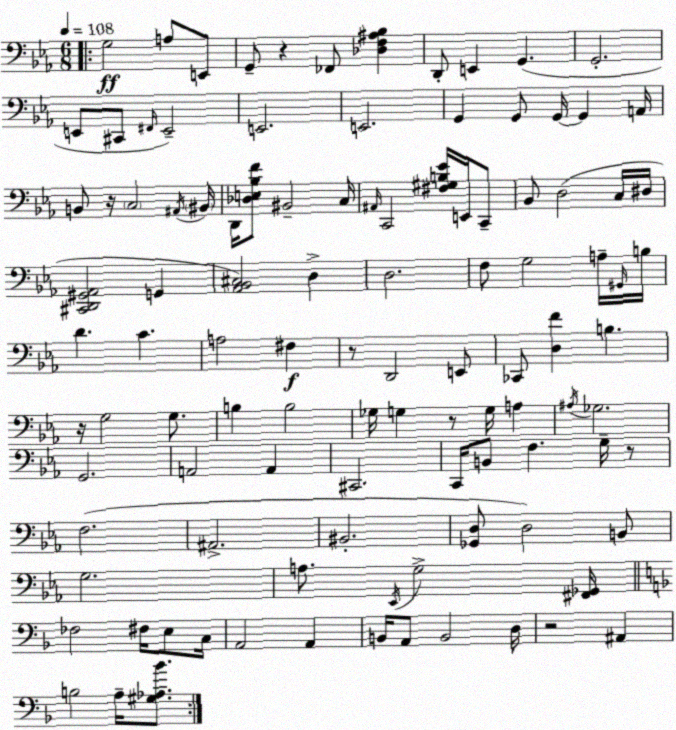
X:1
T:
M:6/8
L:1/8
Q:1/4=108
K:Cm clef=bass
|: !ff!G,4 =A, =E,, | !tenuto!G,, z2 _F,, [_D,=F,^A,B,]2 | .D,, =E,,2 (G,,3 | .G,,6 |
=E,, ^C,, {^F,,/2} !tenuto!=E,,4) | =E,,6 | =E,,6 | G,,2 G,, G,,/2- G,,2 =A,,/2 |
=B,, z/2 C,4 {/^A,,/2} ^B,,/2 | D,,/2 [_D,=E,B,F] !tenuto!^B,,4 C,/2 | {^A,,/2} C,,4 [^F,^G,=B,E]/2 =E,,/2 !tenuto!C,, | B,, (D,4 C,/2 ^D,/2 |
[^C,,D,,^G,,A,,]4 =G,,2 | [A,,B,,^C,]4) !accent!D,2 | D,6 | F, G,4 !tenuto!=A,/2 {^G,,/2} =B,/2 |
D3 C3 | =A,4 !f!^F,2 | z D,,4 =E,, | _C,, [D,F]2 =B,3 |
z/2 G,4 G,3/2 | =B,2 =B,4 | _G,/2 =G,2 z =G,/2 =A,2 | {/^A,/2} _G,6 |
G,,6 | =A,,4 =A,,2 | ^C,,6 | C,,/2 =B,, F,3 !tenuto!G,/2 z |
(F,6 | !accent!^A,,6 | .^B,,6 | [_G,,D,] D,4) =B,, |
G,6 | =A,3/2 {/E,,/2} !accent!G,4 [^F,,_G,,]/2 ||
K:Dm clef=bass
_F,4 ^F,/2 E, C,/2 | A,,4 A,,2 | =B,,/2 A,, =B,,4 D,/2 | z4 ^A,,2 |
=B,4 !tenuto!A,/2 [^G,_A,_B]3/2 :|